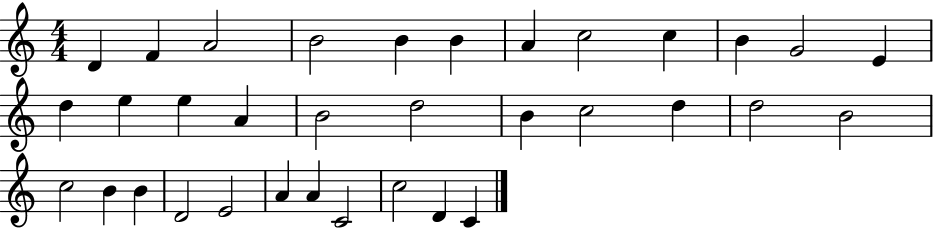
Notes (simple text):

D4/q F4/q A4/h B4/h B4/q B4/q A4/q C5/h C5/q B4/q G4/h E4/q D5/q E5/q E5/q A4/q B4/h D5/h B4/q C5/h D5/q D5/h B4/h C5/h B4/q B4/q D4/h E4/h A4/q A4/q C4/h C5/h D4/q C4/q